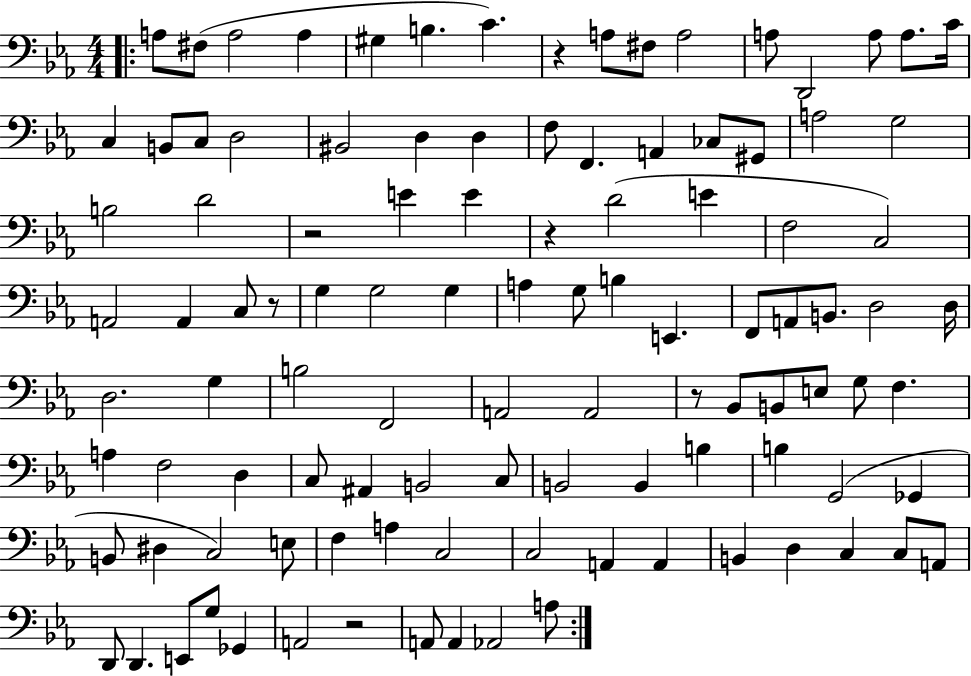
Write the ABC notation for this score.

X:1
T:
M:4/4
L:1/8
K:Eb clef=bass
|: =A, (^F, =A,4 =A,2 | ^G,2 =B,3 C3) | z2 =A, ^F, =A,4 | =A, D,,4 =A, =A,3/2 C/2 |
C,2 =B,, C, D,4 | ^B,,4 D,2 D,2 | F, F,,3 =A,,2 _C, ^G,, | =A,4 G,4 |
=B,4 D4 | z4 =E2 =E2 | z2 (D4 =E2 | F,4 C,4) |
=A,,4 =A,,2 C, z | G,2 G,4 G,2 | =A,2 G, =B,2 =E,,3 | F,, =A,, =B,,3/2 D,4 D,/2 |
D,6 G,2 | =B,4 F,,4 | =A,,4 =A,,4 | z B,, =B,, =E, G, F,3 |
=A,2 F,4 D,2 | C, ^A,,2 =B,,4 C, | =B,,4 =B,,2 =B,2 | =B,2 (G,,4 _G,,2 |
=B,, ^D,2 C,4) =E, | F,2 =A,2 C,4 | C,4 =A,,2 =A,,2 | =B,,2 D,2 C,2 C, =A,, |
D,, D,,3 =E,, G, _G,,2 | =A,,4 z4 | =A,, =A,,2 _A,,4 =A, :|